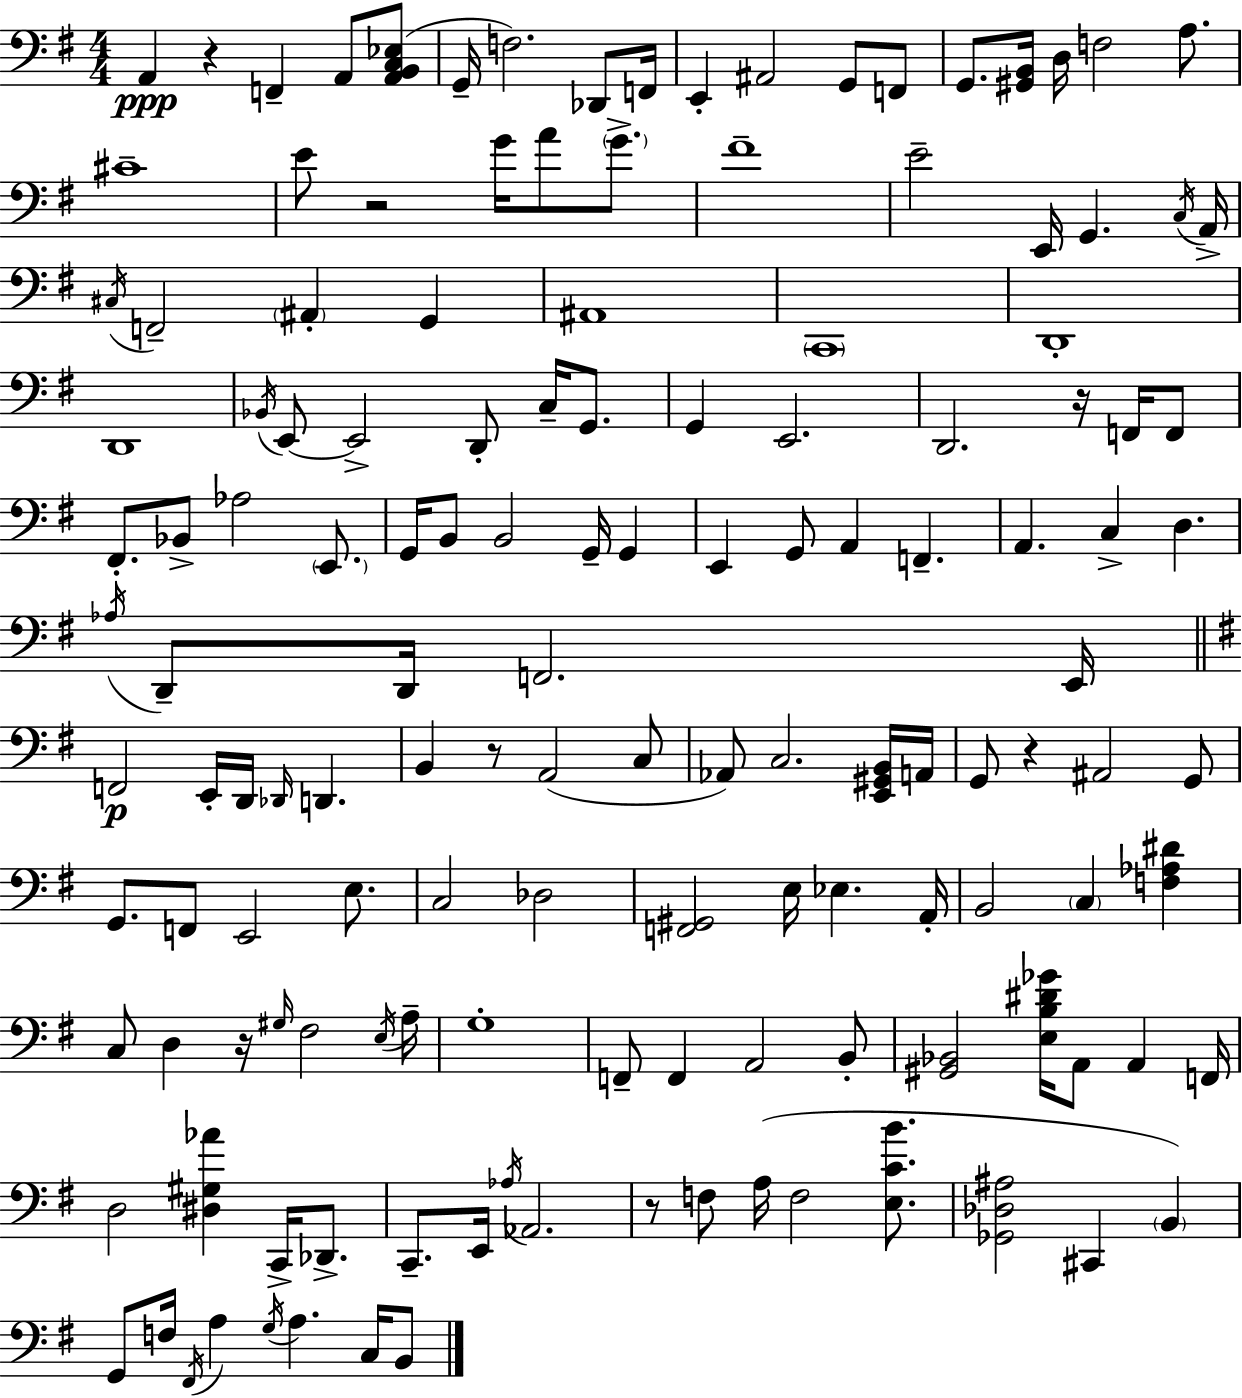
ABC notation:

X:1
T:
M:4/4
L:1/8
K:Em clef=bass
!ppp!A,,2 z2 !tenuto!=F,,2 A,, ([A,,B,,C,_E,] | !tenuto!G,,/2 =F,6) _D,, =F,,/2 | .E,,2 ^A,,4 G,, =F,, | G,,3/2 [^G,,B,,]/2 D,/2 =F,4 A,3/2 |
!tenuto!^C8 | E z4 G/2 A !accent!G3/2 | !tenuto!F8 | !tenuto!E4 E,,/2 G,,3 {/C,/2} !accent!A,,/2 |
{/^C,/2} !tenuto!=F,,4 .^A,,2 G,,2 | ^A,,8 | C,,8 | .D,,8 |
D,,8 | {/_B,,/2} E,,- !accent!E,,4 .D,, !tenuto!C,/2 G,,3/2 | G,,2 E,,6 | D,,6 z/2 =F,,/2 =F,, |
.F,,3/2 !accent!_B,, _A,4 E,,3/2 | G,,/2 B,, B,,4 !tenuto!G,,/2 G,,2 | E,,2 G,, A,,2 !tenuto!=F,,3 | A,,3 !accent!C,2 D,3 |
{/_A,/2} !tenuto!D,, D,,/2 =F,,6 E,,/2 ||
K:G clef=bass
!p!=F,,4 .E,,/2 D,,/2 {_D,,/2} =D,,3 | B,,2 z (A,,4 C, | _A,,) C,6 [E,,^G,,B,,]/2 =A,,/2 | G,, z2 ^A,,4 G,, |
G,,3/2 =F,, E,,4 E,3/2 | C,4 _D,4 | [=F,,^G,,]4 E,/2 _E,3 .A,,/2 | B,,4 C,2 [=F,_A,^D]2 |
C, D,2 z/2 {^G,/2} F,4 {/E,/2} !tenuto!A,/2 | .G,8 | !tenuto!=F,, =F,,2 A,,4 .B,, | [^G,,_B,,]4 [E,=B,^D_G]/2 A,, A,,2 =F,,/2 |
D,4 [^D,^G,_A]2 !accent!C,,/2 !accent!_D,,3/2 | !tenuto!C,,3/2 E,,/2 {/_A,/2} _A,,6 | z =F, (A,/2 =F,4 [E,CB]3/2 | [_G,,_D,^A,]4 ^C,,2 B,,2) |
G,, =F,/2 {/^F,,/2} A,2 {/G,/2} A,3 C,/2 B,, |]